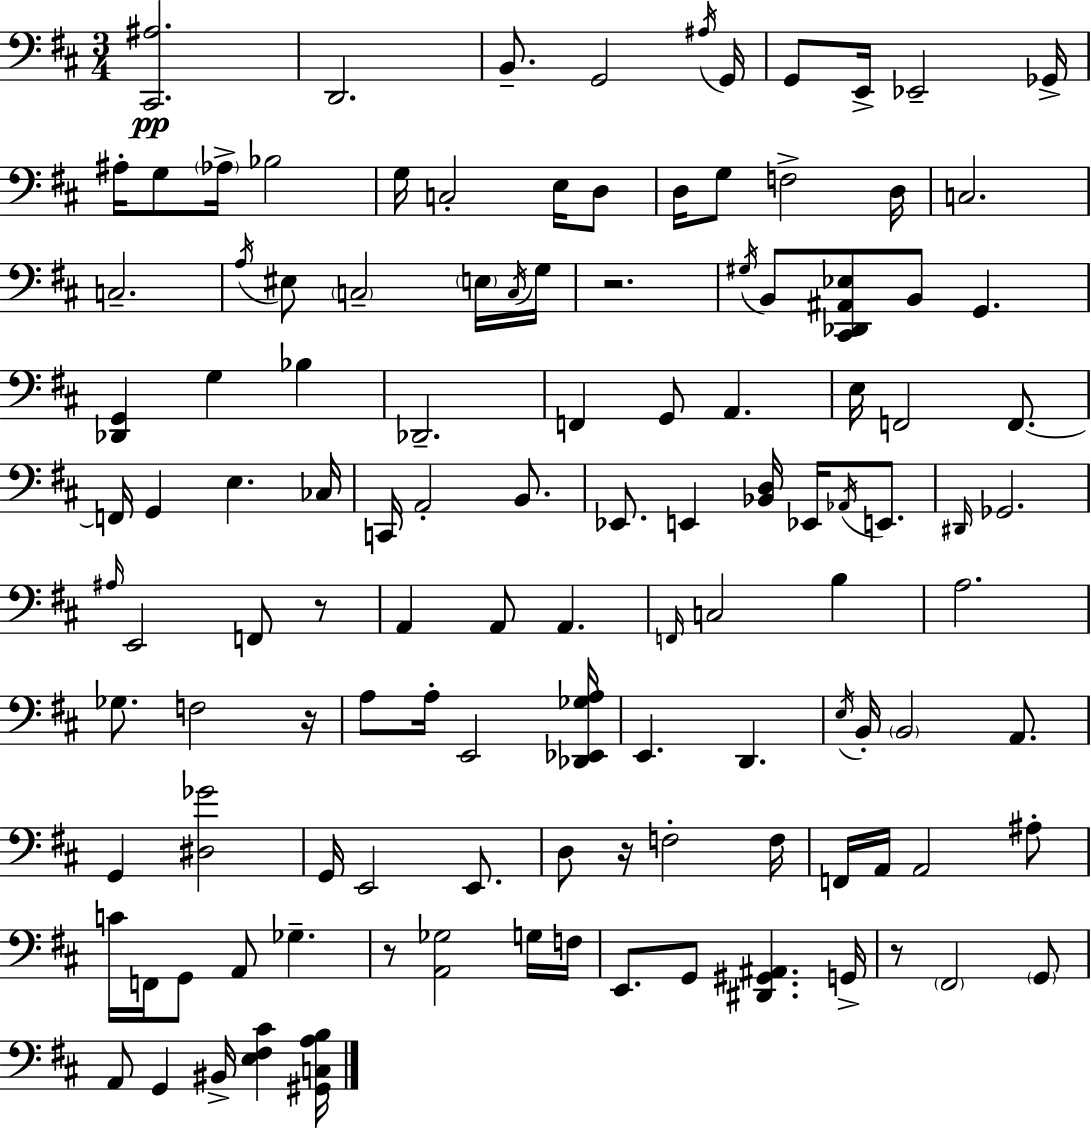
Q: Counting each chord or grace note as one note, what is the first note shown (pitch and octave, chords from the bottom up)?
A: [C#2,A#3]